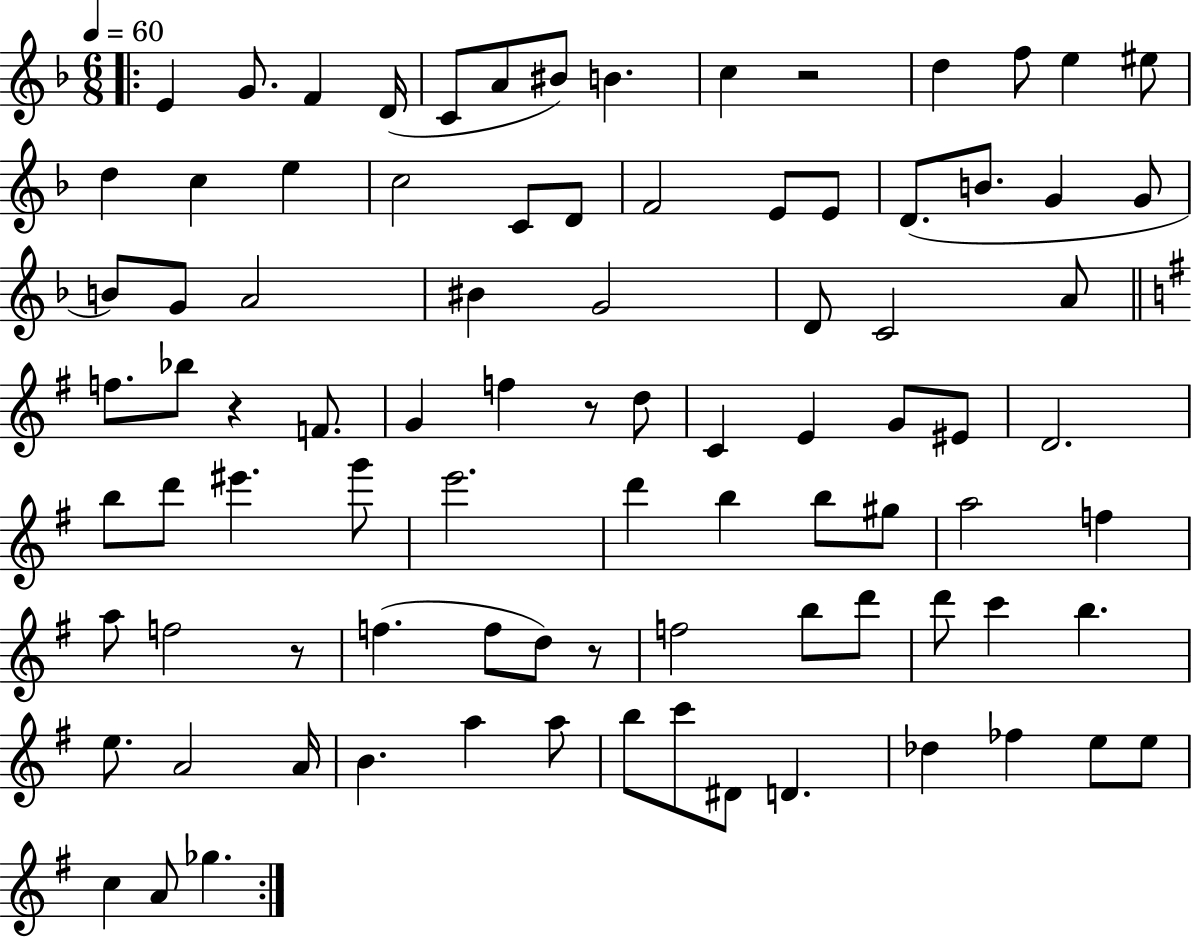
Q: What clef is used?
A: treble